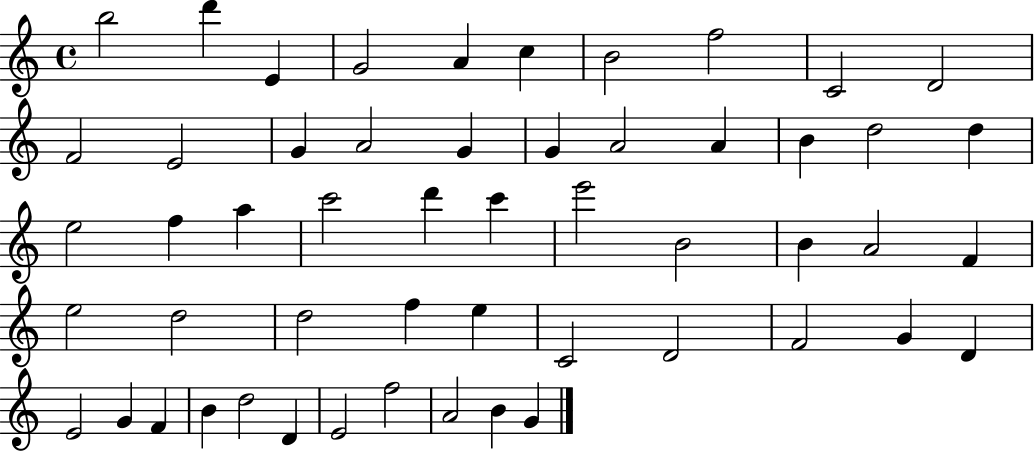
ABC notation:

X:1
T:
M:C
L:1/8
K:C
b4 d'2 E2 | G4 A2 c2 | B4 f4 | C4 D4 |
F4 E4 | G2 A4 G2 | G2 A4 A2 | B2 d4 d2 |
e4 f2 a2 | c'4 d'2 c'2 | e'4 B4 | B2 A4 F2 |
e4 d4 | d4 f2 e2 | C4 D4 | F4 G2 D2 |
E4 G2 F2 | B2 d4 D2 | E4 f4 | A4 B2 G2 |]